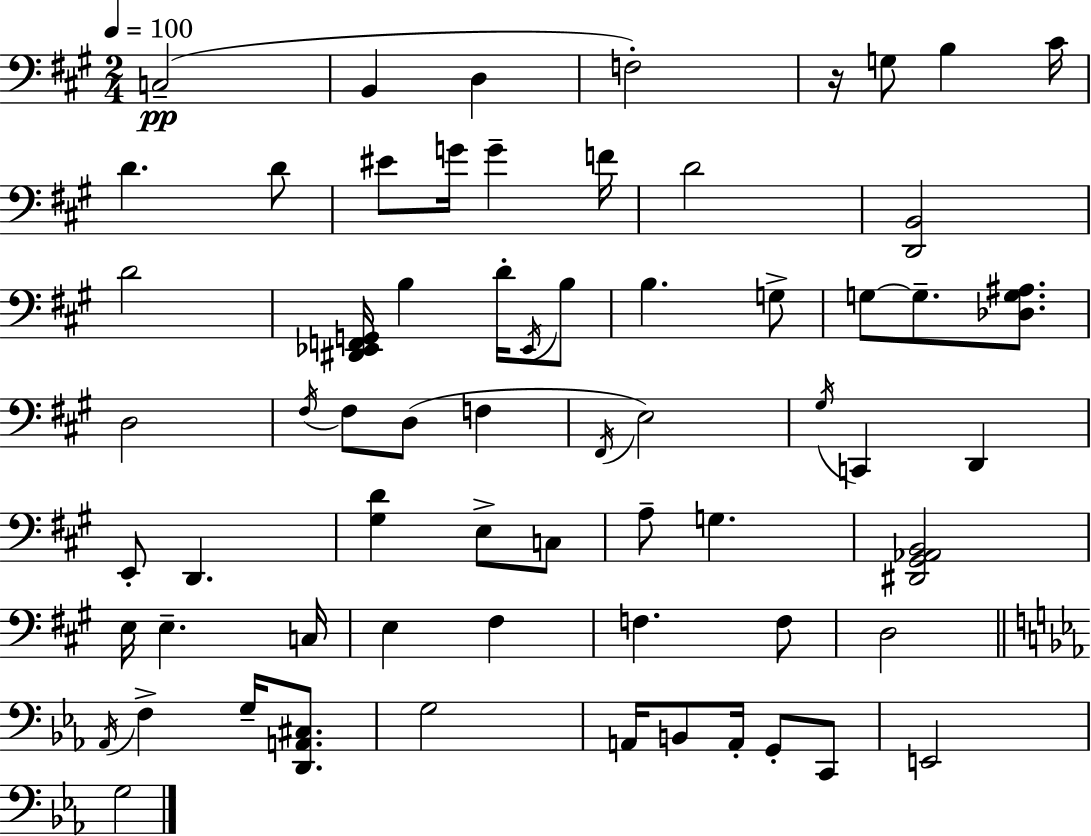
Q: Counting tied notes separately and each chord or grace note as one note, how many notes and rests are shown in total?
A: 65